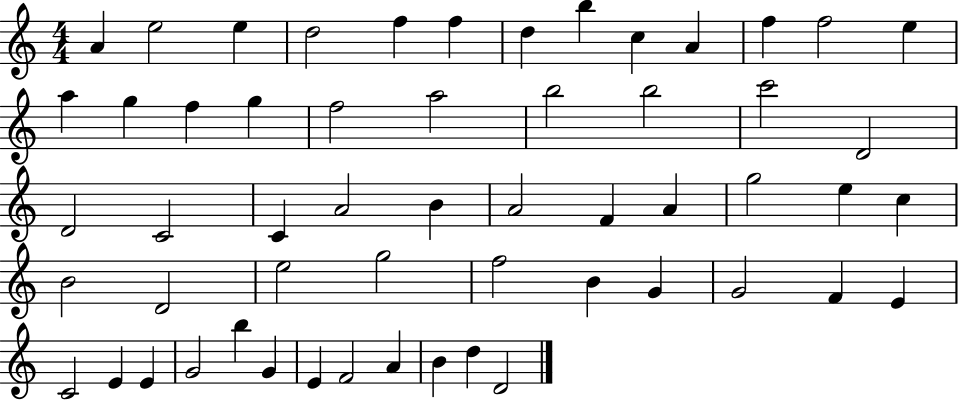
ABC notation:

X:1
T:
M:4/4
L:1/8
K:C
A2 e4 e2 | d4 f2 f2 | d2 b2 c2 A2 | f2 f4 e2 |
a2 g2 f2 g2 | f4 a4 | b4 b4 | c'4 D4 |
D4 C4 | C2 A4 B2 | A4 F2 A2 | g4 e2 c2 |
B4 D4 | e4 g4 | f4 B2 G2 | G4 F2 E2 |
C4 E2 E2 | G4 b2 G2 | E2 F4 A2 | B2 d2 D4 |]